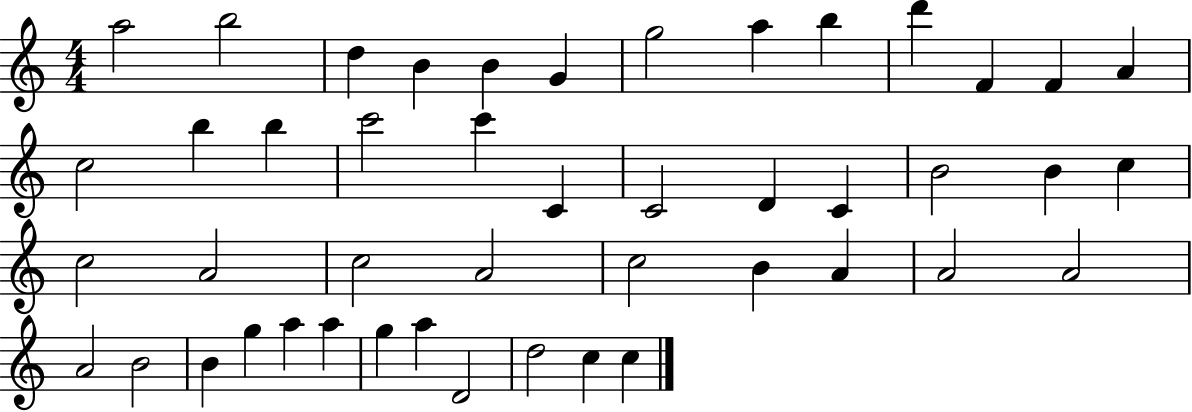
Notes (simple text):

A5/h B5/h D5/q B4/q B4/q G4/q G5/h A5/q B5/q D6/q F4/q F4/q A4/q C5/h B5/q B5/q C6/h C6/q C4/q C4/h D4/q C4/q B4/h B4/q C5/q C5/h A4/h C5/h A4/h C5/h B4/q A4/q A4/h A4/h A4/h B4/h B4/q G5/q A5/q A5/q G5/q A5/q D4/h D5/h C5/q C5/q